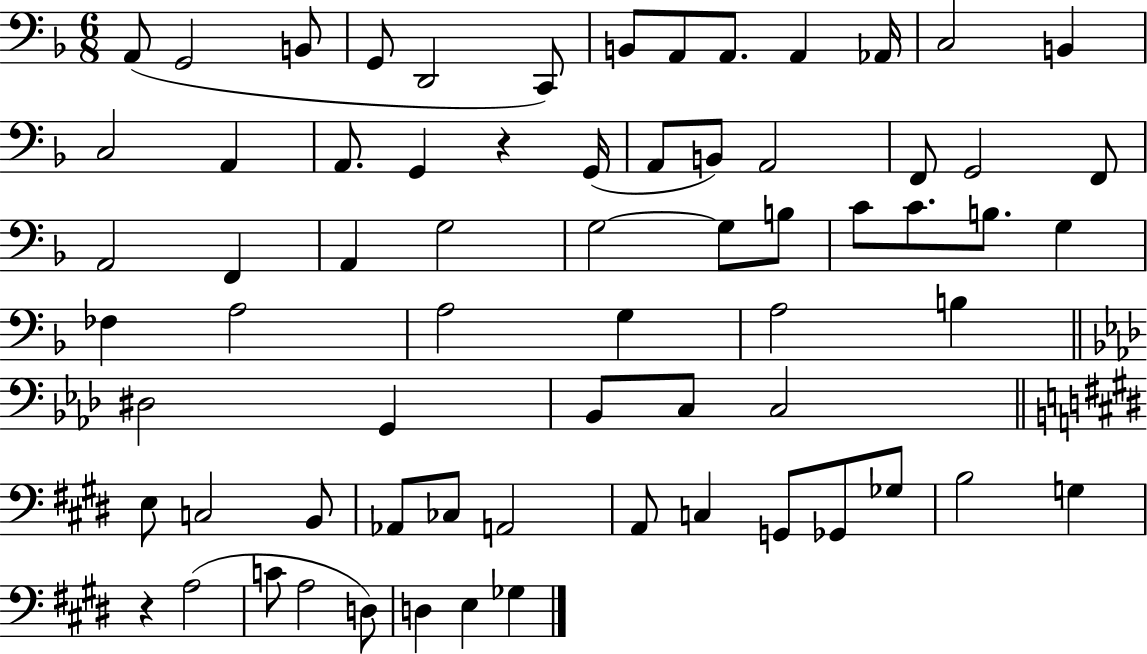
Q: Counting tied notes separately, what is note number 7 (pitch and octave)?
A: B2